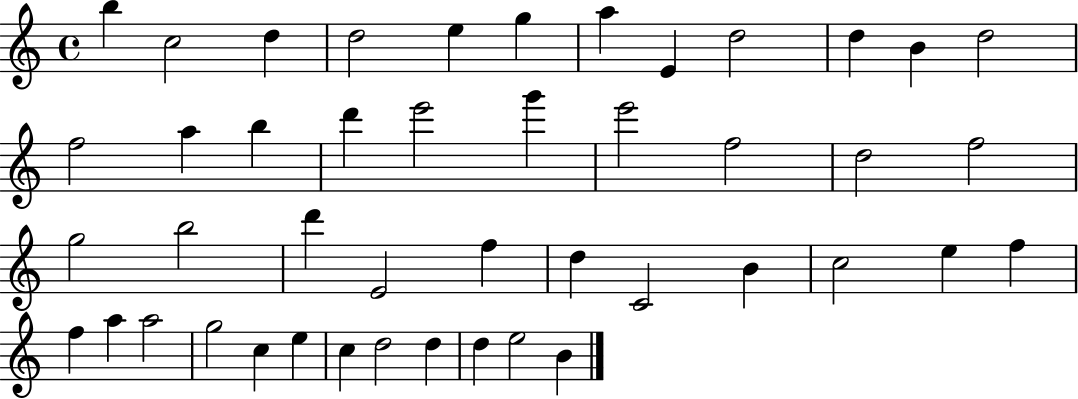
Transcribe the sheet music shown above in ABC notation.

X:1
T:
M:C
L:1/8
K:C
b2 c4 d2 | d4 e2 g2 | a2 E2 d4 | d2 B2 d4 |
f4 a2 b2 | d'2 e'4 g'2 | e'4 f4 | d4 f4 |
g4 b4 | d'2 E4 f2 | d2 C4 B2 | c4 e2 f2 |
f2 a2 a4 | g4 c2 e2 | c2 d4 d2 | d2 e4 B2 |]